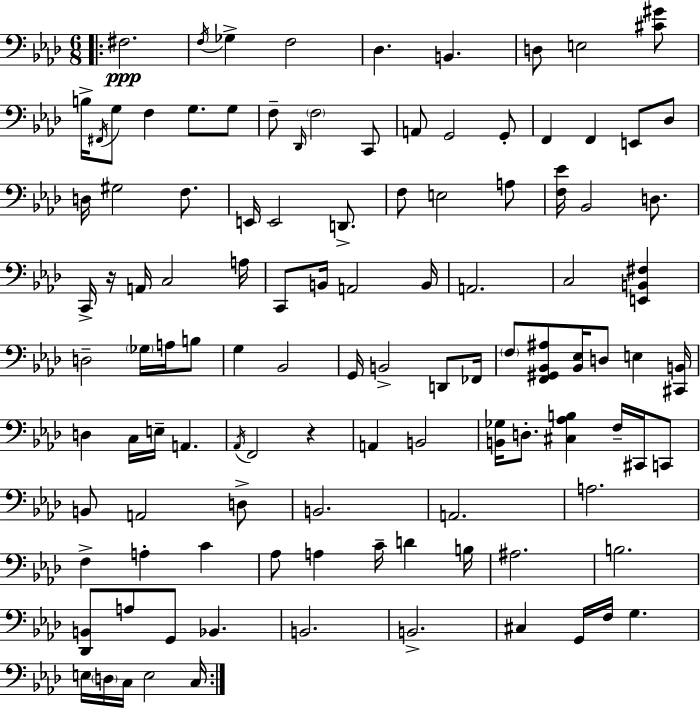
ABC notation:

X:1
T:
M:6/8
L:1/8
K:Ab clef=bass
|: !ppp!^F,6 | {/F,/2} !accent!_G,2 F,4 | D,3 =B,,3 | =D, =E,4 [^C^G] |
!accent!=B,/2 {/^F,,/2} G, =F,2 G,3/2 G, | !tenuto!F, {D,,/2} F,4 C,, | =A,, G,,4 .G,, | F,,2 F,,2 =E,, D, |
=D,/2 ^G,4 F,3/2 | =E,,/2 =E,,4 !accent!=D,,3/2 | F, =E,4 =A, | [F,E]/2 B,,4 =D,3/2 |
!accent!C,,/2 z/2 =A,,/2 C,4 =A,/2 | C,, =B,,/2 =A,,4 =B,,/2 | =A,,6 | C,4 [=E,,=B,,^F,]2 |
!tenuto!=D,4 _G,/2 =A,/2 =B, | G,2 B,,4 | G,,/2 !accent!=B,,4 =D,, _F,,/2 | F, [F,,^G,,B,,^A,] [B,,E,]/2 =D, =E,2 [^C,,=B,,]/2 |
=D,2 C,/2 !tenuto!=E,/2 =A,,3 | {/A,,/2} F,,4 z2 | =A,,2 =B,,4 | [=B,,_G,]/2 .=D,3/2 [^C,A,=B,]2 !tenuto!F,/2 ^C,,/2 =C,, |
=B,, =A,,4 !accent!=D, | =B,,6 | =A,,6 | =A,6 |
!accent!F,2 .=A,2 C2 | A, =A,2 !tenuto!C/2 =D2 =B,/2 | ^A,6 | =B,6 |
[D,,=B,,] =A, G,, _B,,3 | =B,,6 | !accent!=B,,6 | ^C,2 G,,/2 F,/2 G,3 |
=E,/2 =D,/2 C,/2 =E,4 C,/2 :|